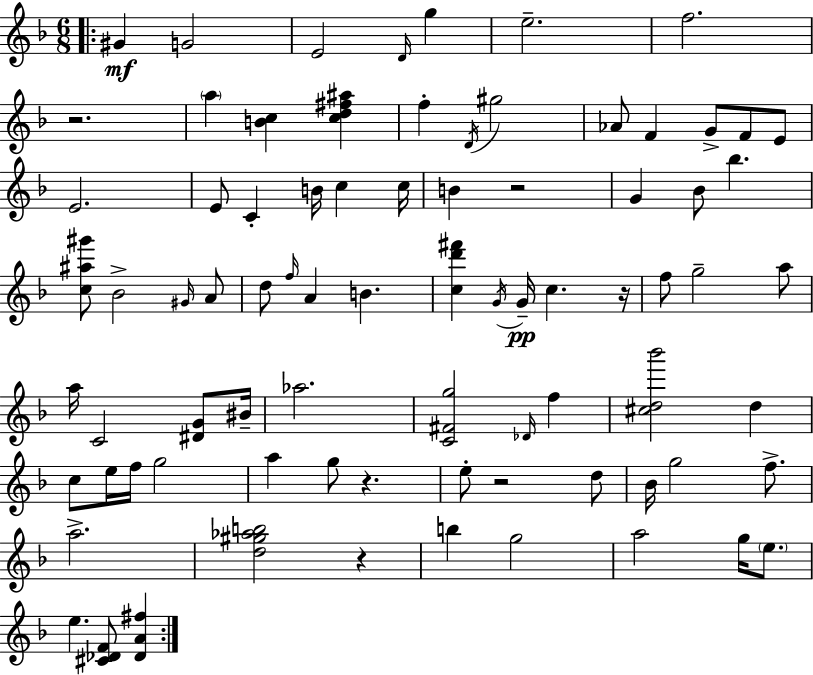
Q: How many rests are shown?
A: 6